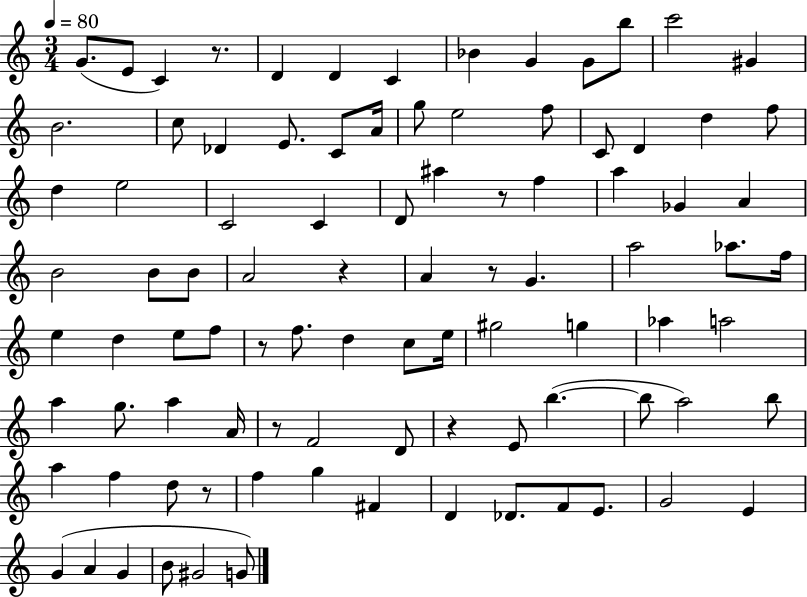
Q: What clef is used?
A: treble